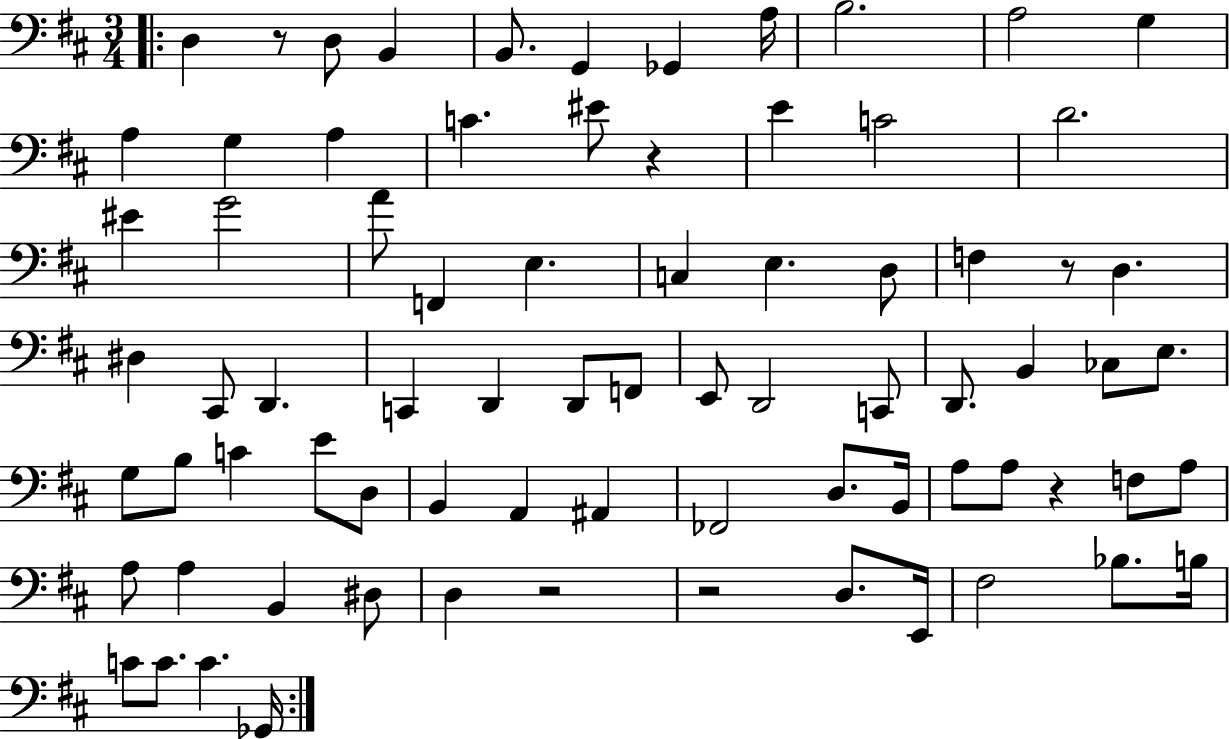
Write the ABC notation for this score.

X:1
T:
M:3/4
L:1/8
K:D clef=bass
|: D,2 z D, B,,2 | B,,3/2 G,,2 _G,,2 A,/2 | B,6 | A,4 G,2 |
A,2 G,2 A,2 | =C3 ^E z2 | E2 =C4 | D6 |
^E2 G4 | A =F,,2 E,3 | =C,2 E,3 D, | =F,2 z D,3 |
^D,2 C,, =D,,3 | =C,,2 D,,2 D,, =F,, | E,, D,,4 =C,, | D,,3/2 B,,2 _C, E,3/2 |
G, B, =C2 E D, | B,,2 A,,2 ^A,,2 | _F,,4 D,3/2 B,,/2 | A, A, z2 =F, A, |
A, A,2 B,,2 ^D, | D,2 z4 | z4 D,3/2 E,,/2 | F,4 _B,3/2 =B,/2 |
=C =C3/2 =C3 _G,,/2 :|